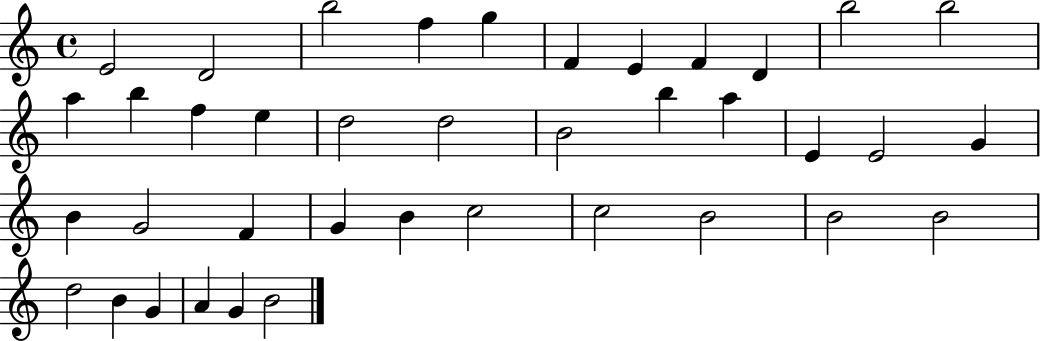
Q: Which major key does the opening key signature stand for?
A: C major